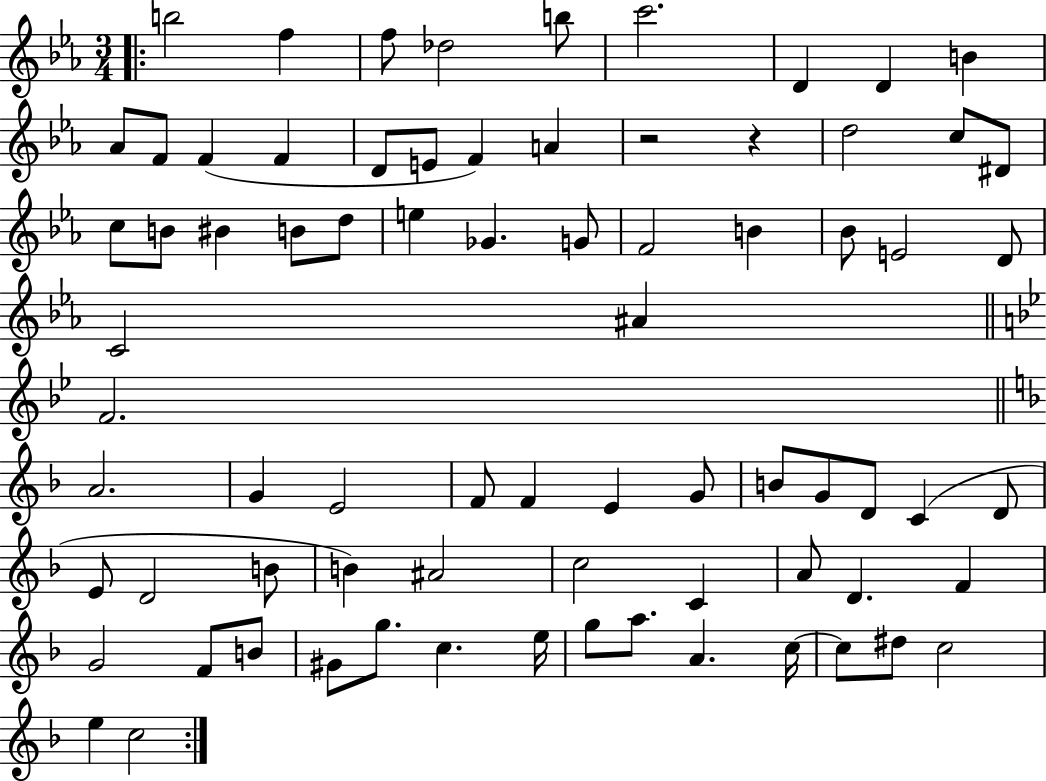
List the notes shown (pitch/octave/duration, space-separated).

B5/h F5/q F5/e Db5/h B5/e C6/h. D4/q D4/q B4/q Ab4/e F4/e F4/q F4/q D4/e E4/e F4/q A4/q R/h R/q D5/h C5/e D#4/e C5/e B4/e B#4/q B4/e D5/e E5/q Gb4/q. G4/e F4/h B4/q Bb4/e E4/h D4/e C4/h A#4/q F4/h. A4/h. G4/q E4/h F4/e F4/q E4/q G4/e B4/e G4/e D4/e C4/q D4/e E4/e D4/h B4/e B4/q A#4/h C5/h C4/q A4/e D4/q. F4/q G4/h F4/e B4/e G#4/e G5/e. C5/q. E5/s G5/e A5/e. A4/q. C5/s C5/e D#5/e C5/h E5/q C5/h